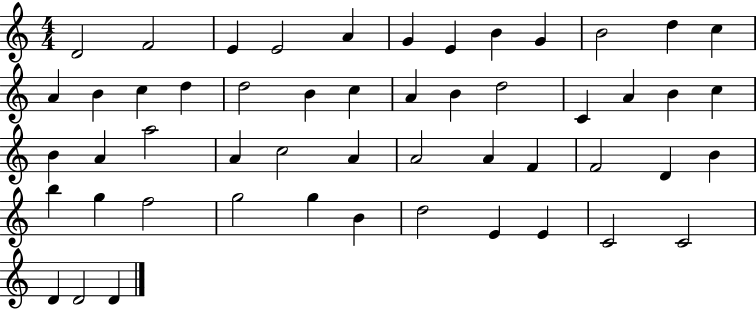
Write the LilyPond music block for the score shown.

{
  \clef treble
  \numericTimeSignature
  \time 4/4
  \key c \major
  d'2 f'2 | e'4 e'2 a'4 | g'4 e'4 b'4 g'4 | b'2 d''4 c''4 | \break a'4 b'4 c''4 d''4 | d''2 b'4 c''4 | a'4 b'4 d''2 | c'4 a'4 b'4 c''4 | \break b'4 a'4 a''2 | a'4 c''2 a'4 | a'2 a'4 f'4 | f'2 d'4 b'4 | \break b''4 g''4 f''2 | g''2 g''4 b'4 | d''2 e'4 e'4 | c'2 c'2 | \break d'4 d'2 d'4 | \bar "|."
}